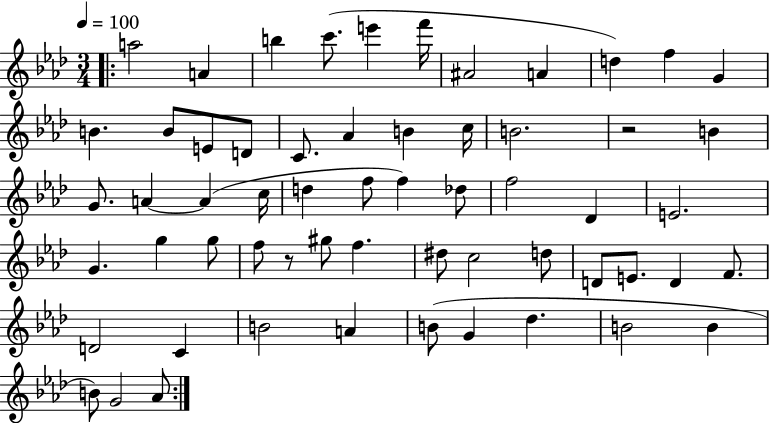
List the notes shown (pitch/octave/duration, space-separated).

A5/h A4/q B5/q C6/e. E6/q F6/s A#4/h A4/q D5/q F5/q G4/q B4/q. B4/e E4/e D4/e C4/e. Ab4/q B4/q C5/s B4/h. R/h B4/q G4/e. A4/q A4/q C5/s D5/q F5/e F5/q Db5/e F5/h Db4/q E4/h. G4/q. G5/q G5/e F5/e R/e G#5/e F5/q. D#5/e C5/h D5/e D4/e E4/e. D4/q F4/e. D4/h C4/q B4/h A4/q B4/e G4/q Db5/q. B4/h B4/q B4/e G4/h Ab4/e